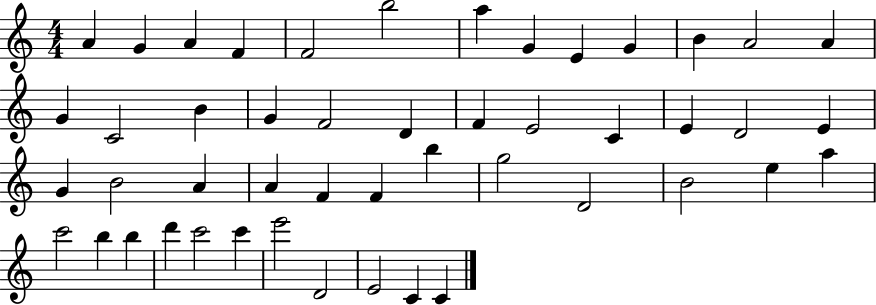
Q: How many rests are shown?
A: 0